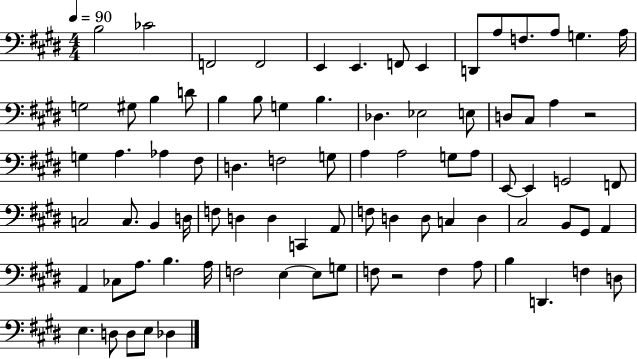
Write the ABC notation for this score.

X:1
T:
M:4/4
L:1/8
Q:1/4=90
K:E clef=bass
B,4 _C4 | =F,,4 =F,,4 | E,,2 E,,3 =F,, E,,2 | =D,, A, =F,3/2 A, =G,3 A,/2 |
=G,4 ^G, B,2 =D | B,2 B, =G,2 B,3 | _D,3 _E,4 =E, | =D, C, A,2 z4 |
=G,2 A,3 _A,2 F, | =D,3 =F,4 =G, | A,2 A,4 =G, A, | E,,- E,,2 =G,,4 =F,, |
=C,4 =C,3/2 B,,2 =D,/2 | =F, =D,2 =D,2 =C,,2 A,, | =F, =D,2 =D, =C,2 =D,2 | C,4 B,, G,, A,,2 |
A,,2 _C, A,3/2 B,3 A,/2 | =F,4 E,2- E, =G, | =F, z4 =F,2 A, | B,2 =D,,3 =F,2 =D, |
E,3 =D, =D, E, _D,2 |]